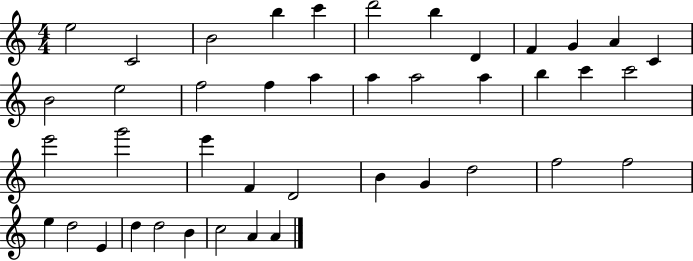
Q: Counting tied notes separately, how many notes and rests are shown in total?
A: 42